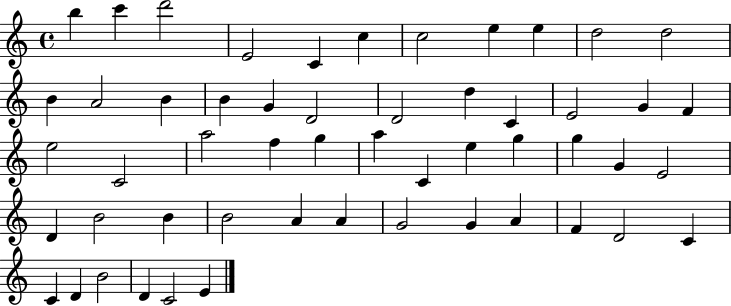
X:1
T:
M:C
L:1/8
K:C
b2 c'2 d'4 | E4 C2 c2 | c4 e2 e2 | d4 d4 |
B2 A4 B2 | B2 G2 D4 | D4 d2 C2 | E4 G2 F2 |
e4 C4 | a4 f2 g2 | a2 C2 e2 g2 | g2 G2 E4 |
D2 B4 B2 | B4 A2 A2 | G4 G2 A2 | F2 D4 C2 |
C2 D2 B4 | D2 C4 E2 |]